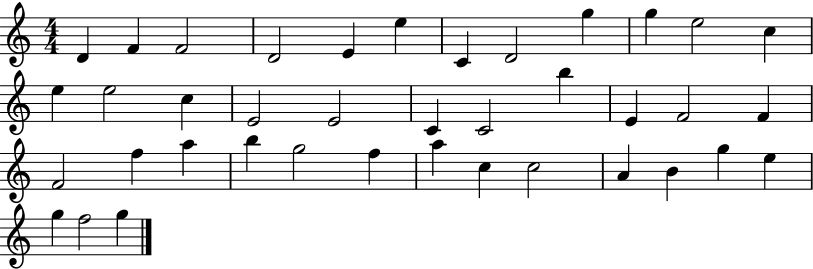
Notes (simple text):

D4/q F4/q F4/h D4/h E4/q E5/q C4/q D4/h G5/q G5/q E5/h C5/q E5/q E5/h C5/q E4/h E4/h C4/q C4/h B5/q E4/q F4/h F4/q F4/h F5/q A5/q B5/q G5/h F5/q A5/q C5/q C5/h A4/q B4/q G5/q E5/q G5/q F5/h G5/q